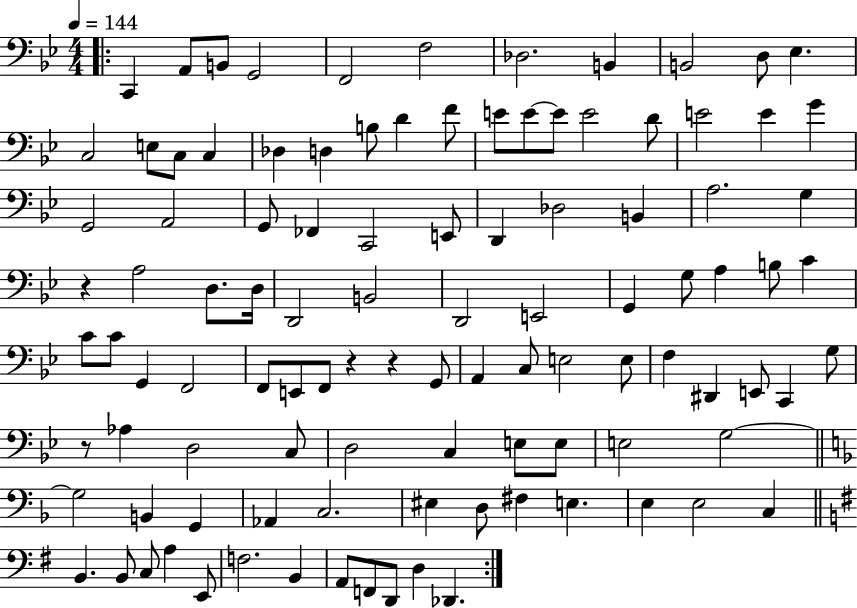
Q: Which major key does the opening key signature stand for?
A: Bb major